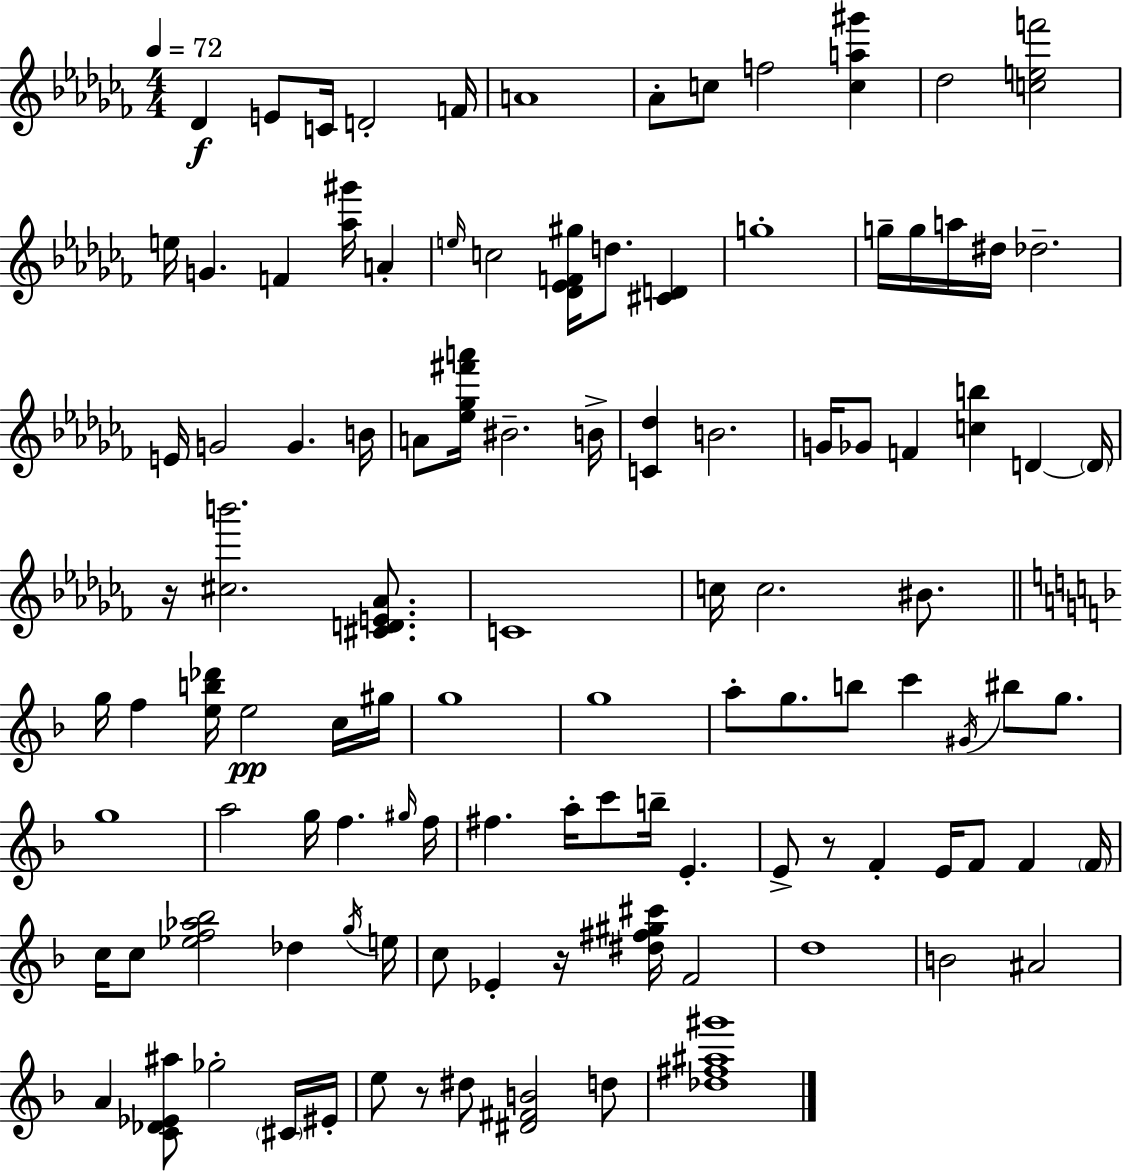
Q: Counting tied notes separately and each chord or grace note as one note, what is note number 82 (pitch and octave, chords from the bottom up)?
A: F4